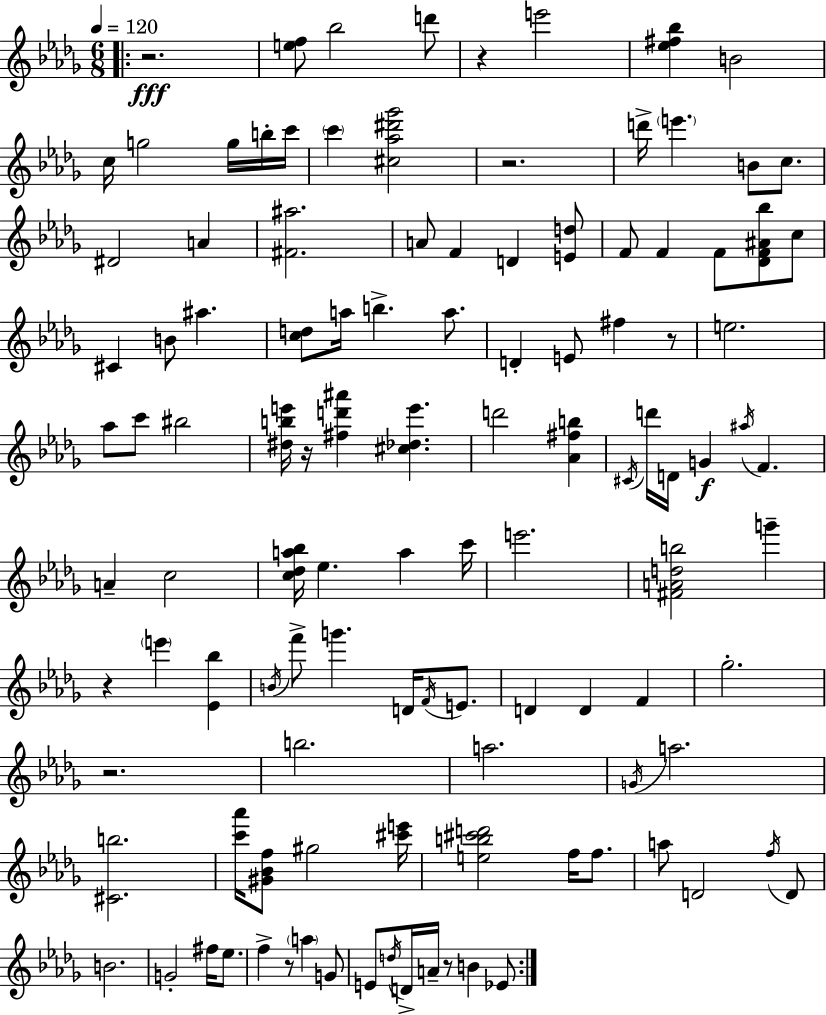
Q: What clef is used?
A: treble